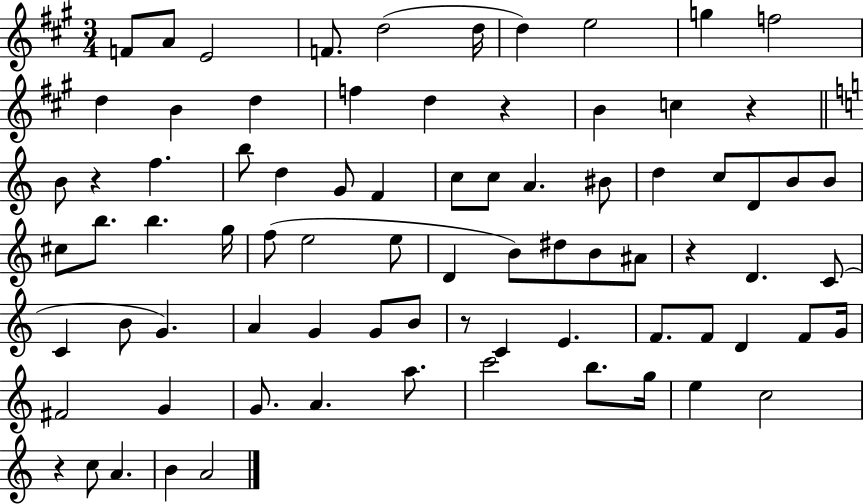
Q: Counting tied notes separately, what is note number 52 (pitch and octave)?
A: G4